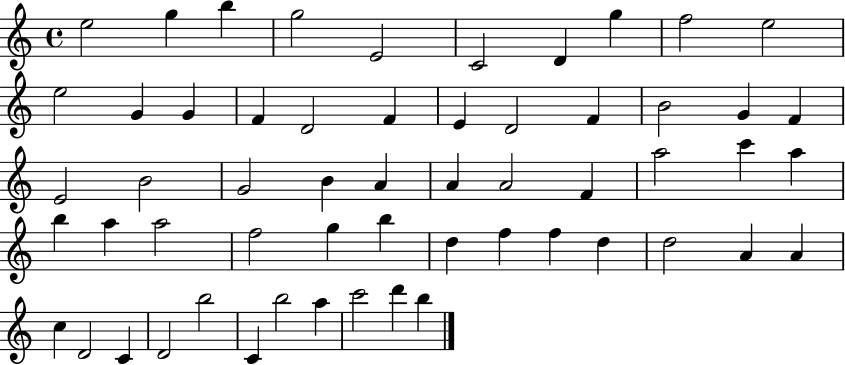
E5/h G5/q B5/q G5/h E4/h C4/h D4/q G5/q F5/h E5/h E5/h G4/q G4/q F4/q D4/h F4/q E4/q D4/h F4/q B4/h G4/q F4/q E4/h B4/h G4/h B4/q A4/q A4/q A4/h F4/q A5/h C6/q A5/q B5/q A5/q A5/h F5/h G5/q B5/q D5/q F5/q F5/q D5/q D5/h A4/q A4/q C5/q D4/h C4/q D4/h B5/h C4/q B5/h A5/q C6/h D6/q B5/q